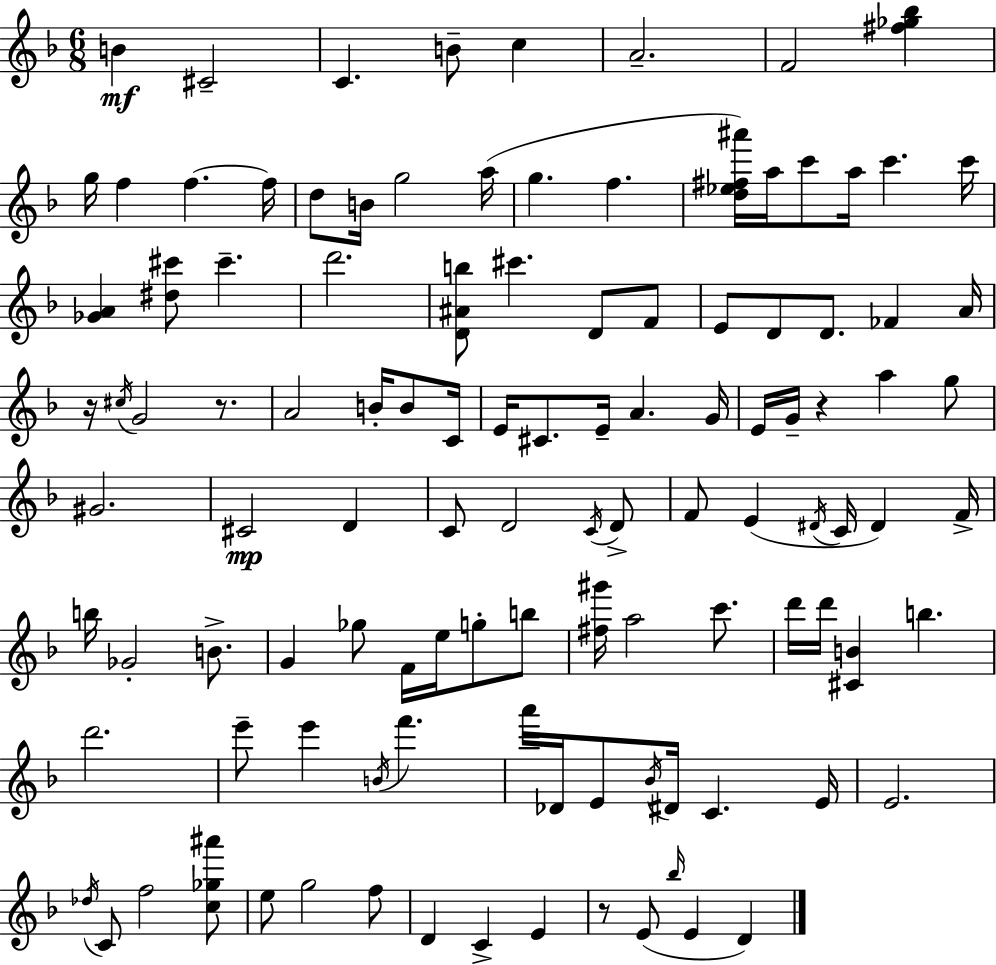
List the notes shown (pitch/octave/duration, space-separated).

B4/q C#4/h C4/q. B4/e C5/q A4/h. F4/h [F#5,Gb5,Bb5]/q G5/s F5/q F5/q. F5/s D5/e B4/s G5/h A5/s G5/q. F5/q. [D5,Eb5,F#5,A#6]/s A5/s C6/e A5/s C6/q. C6/s [Gb4,A4]/q [D#5,C#6]/e C#6/q. D6/h. [D4,A#4,B5]/e C#6/q. D4/e F4/e E4/e D4/e D4/e. Fb4/q A4/s R/s {C#5/s} G4/h R/e. A4/h B4/s B4/e C4/s E4/s C#4/e. E4/s A4/q. G4/s E4/s G4/s R/q A5/q G5/e G#4/h. C#4/h D4/q C4/e D4/h {C4/s} D4/e F4/e E4/q {D#4/s} C4/s D#4/q F4/s B5/s Gb4/h B4/e. G4/q Gb5/e F4/s E5/s G5/e B5/e [F#5,G#6]/s A5/h C6/e. D6/s D6/s [C#4,B4]/q B5/q. D6/h. E6/e E6/q {B4/s} F6/q. A6/s Db4/s E4/e {Bb4/s} D#4/s C4/q. E4/s E4/h. {Db5/s} C4/e F5/h [C5,Gb5,A#6]/e E5/e G5/h F5/e D4/q C4/q E4/q R/e E4/e {Bb5/s} E4/q D4/q